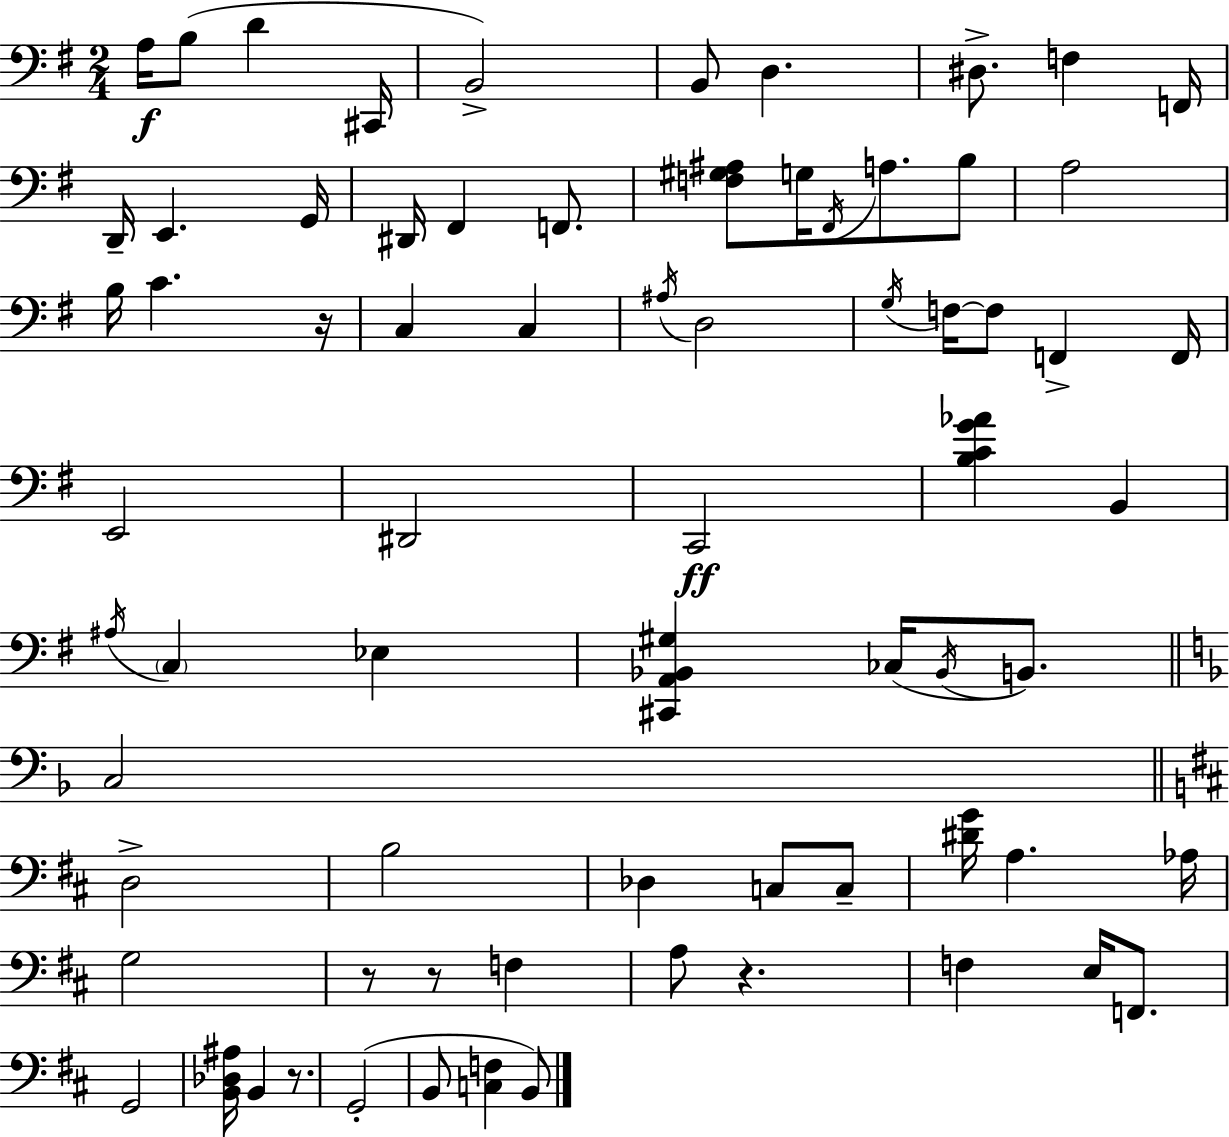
X:1
T:
M:2/4
L:1/8
K:Em clef=bass
!f!A,/2 (B, D2 ^C,,/2 | !accent!B,,4) | B,, D,3 | !accent!^D,3/2 =F,2 =F,,/2 |
!tenuto!D,,/2 E,,3 G,,/2 | ^D,,/2 F,,2 =F,,3/2 | [=F,^G,^A,] =G,/2 {/^F,,/2} =A,3/2 B, | A,4 |
B,/2 C3 z/2 | C,2 C,2 | {/^A,/2} D,4 | {/G,/2} =F,/2- =F, !accent!=F,,2 =F,,/2 |
E,,4 | ^D,,4 | !ff!C,,4 | [B,CG_A]2 B,,2 |
{/^A,/2} C,2 _E,2 | [^C,,A,,_B,,^G,]2 (_C,/2 {/_B,,/2} =B,,3/2) ||
K:Dm clef=bass
C,4 ||
K:D clef=bass
!accent!D,4 | B,4 | _D,2 =C, !tenuto!=C, | [^DG]/2 A,3 _A,/2 |
G,4 | z z =F,2 | A, z3 | =F,2 E,/2 =F,,3/2 |
G,,4 | [B,,_D,^A,]/2 B,,2 z3/2 | (.G,,4 | B,, [=C,=F,]2 B,,) |]